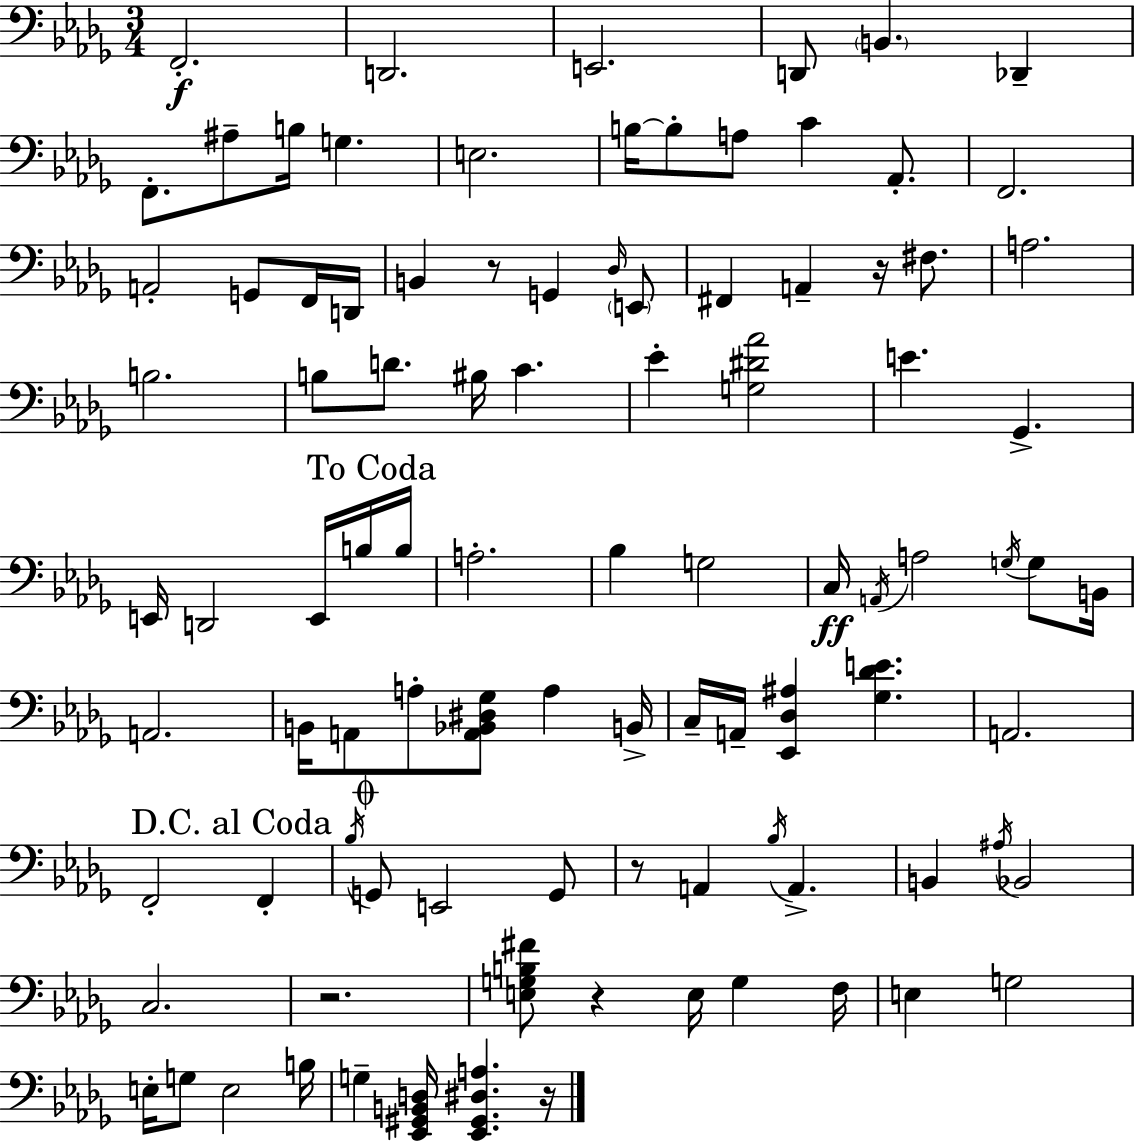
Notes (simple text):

F2/h. D2/h. E2/h. D2/e B2/q. Db2/q F2/e. A#3/e B3/s G3/q. E3/h. B3/s B3/e A3/e C4/q Ab2/e. F2/h. A2/h G2/e F2/s D2/s B2/q R/e G2/q {Db3/s} E2/e F#2/q A2/q R/s F#3/e. A3/h. B3/h. B3/e D4/e. B#3/s C4/q. Eb4/q [G3,D#4,Ab4]/h E4/q. Gb2/q. E2/s D2/h E2/s B3/s B3/s A3/h. Bb3/q G3/h C3/s {A2/s} A3/h {G3/s} G3/e B2/s A2/h. B2/s A2/e A3/e [A2,Bb2,D#3,Gb3]/e A3/q B2/s C3/s A2/s [Eb2,Db3,A#3]/q [Gb3,Db4,E4]/q. A2/h. F2/h F2/q {Bb3/s} G2/e E2/h G2/e R/e A2/q {Bb3/s} A2/q. B2/q {A#3/s} Bb2/h C3/h. R/h. [E3,G3,B3,F#4]/e R/q E3/s G3/q F3/s E3/q G3/h E3/s G3/e E3/h B3/s G3/q [Eb2,G#2,B2,D3]/s [Eb2,G#2,D#3,A3]/q. R/s